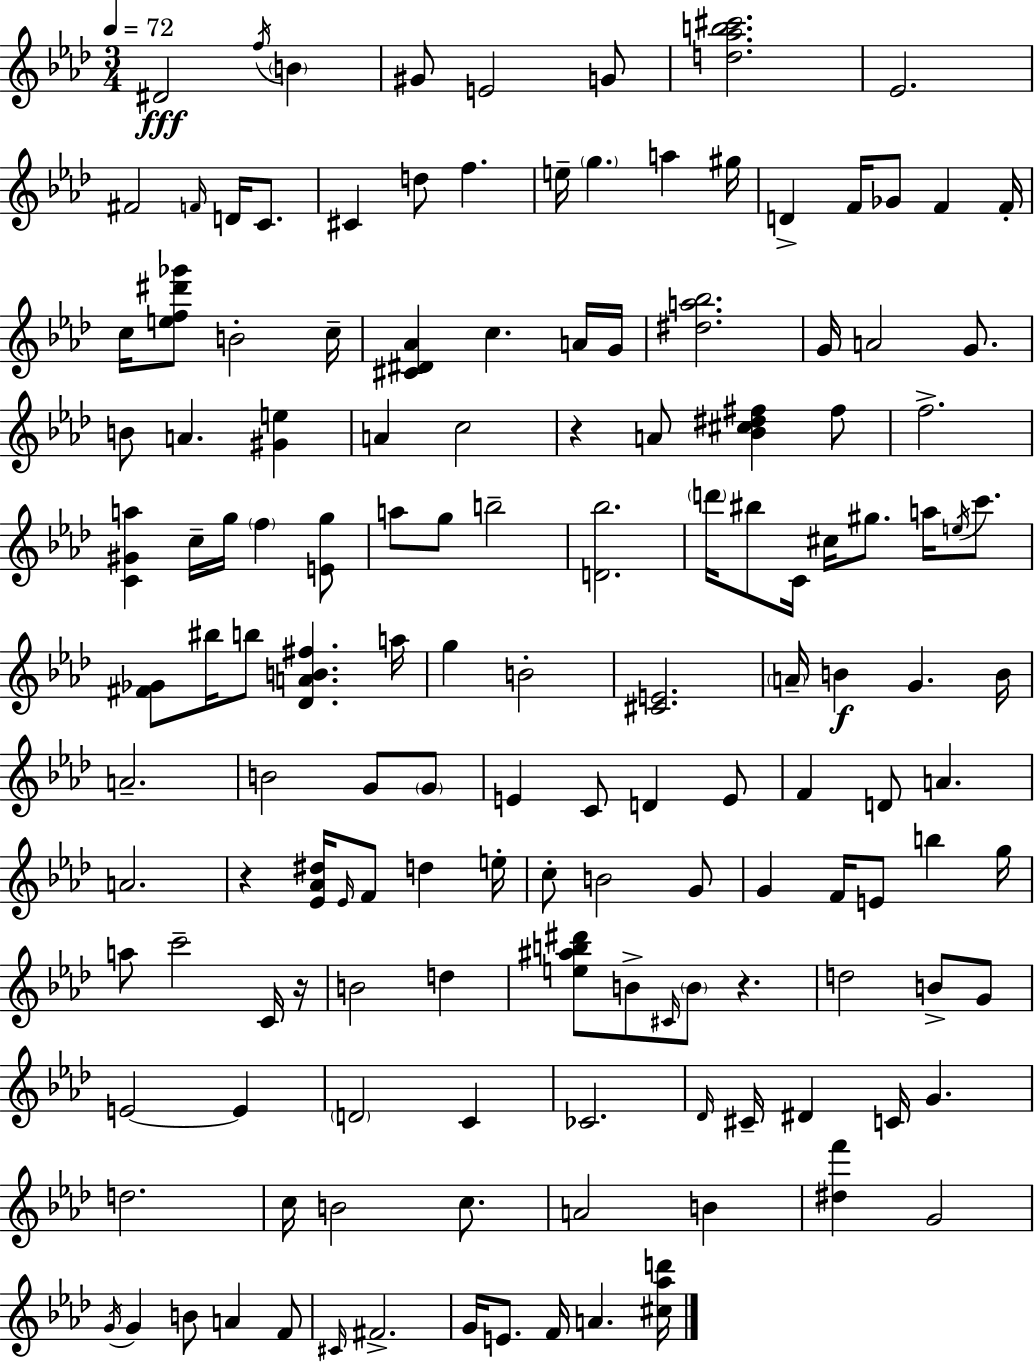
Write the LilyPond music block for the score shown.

{
  \clef treble
  \numericTimeSignature
  \time 3/4
  \key aes \major
  \tempo 4 = 72
  dis'2\fff \acciaccatura { f''16 } \parenthesize b'4 | gis'8 e'2 g'8 | <d'' aes'' b'' cis'''>2. | ees'2. | \break fis'2 \grace { f'16 } d'16 c'8. | cis'4 d''8 f''4. | e''16-- \parenthesize g''4. a''4 gis''16 | d'4-> f'16 ges'8 f'4 f'16-. | \break c''16 <e'' f'' dis''' ges'''>8 b'2-. c''16-- | <cis' dis' aes'>4 c''4. a'16 g'16 | <dis'' a'' bes''>2. | g'16 a'2 g'8. | \break b'8 a'4. <gis' e''>4 | a'4 c''2 | r4 a'8 <bes' cis'' dis'' fis''>4 fis''8 | f''2.-> | \break <c' gis' a''>4 c''16-- g''16 \parenthesize f''4 <e' g''>8 | a''8 g''8 b''2-- | <d' bes''>2. | \parenthesize d'''16 bis''8 c'16 cis''16 gis''8. a''16 \acciaccatura { e''16 } c'''8. | \break <fis' ges'>8 bis''16 b''8 <des' a' b' fis''>4. a''16 | g''4 b'2-. | <cis' e'>2. | \parenthesize a'16-- b'4\f g'4. b'16 | \break a'2.-- | b'2 g'8 \parenthesize g'8 | e'4 c'8 d'4 e'8 | f'4 d'8 a'4. | \break a'2. | r4 <ees' aes' dis''>16 \grace { ees'16 } f'8 d''4 e''16-. | c''8-. b'2 g'8 | g'4 f'16 e'8 b''4 g''16 | \break a''8 c'''2-- c'16 r16 | b'2 d''4 | <e'' ais'' b'' dis'''>8 b'8-> \grace { cis'16 } \parenthesize b'8 r4. | d''2 b'8-> g'8 | \break e'2~ e'4 | \parenthesize d'2 c'4 | ces'2. | \grace { des'16 } cis'16-- dis'4 c'16 g'4. | \break d''2. | c''16 b'2 c''8. | a'2 b'4 | <dis'' f'''>4 g'2 | \break \acciaccatura { g'16 } g'4 b'8 a'4 f'8 | \grace { cis'16 } fis'2.-> | g'16 e'8. f'16 a'4. <cis'' aes'' d'''>16 | \bar "|."
}